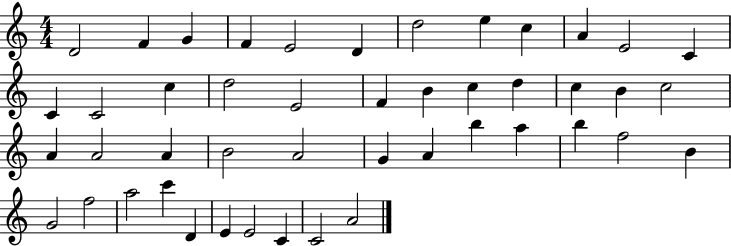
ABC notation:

X:1
T:
M:4/4
L:1/8
K:C
D4 F2 G2 | F2 E4 D2 | d4 e2 c2 | A2 E4 C2 |
C2 C4 c2 | d4 E4 | F2 B2 c2 d2 | c2 B2 c4 |
A2 A4 A2 | B4 A4 | G2 A2 b2 a2 | b2 f4 B2 |
G4 f4 | a4 c'2 D2 | E2 E4 C2 | C4 A4 |]